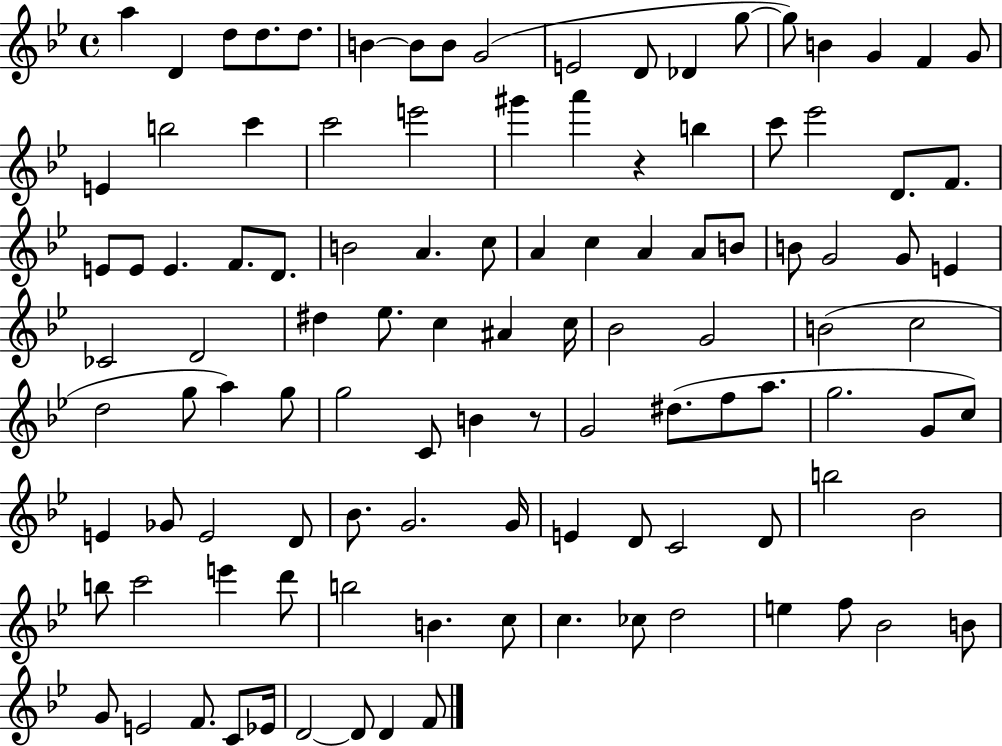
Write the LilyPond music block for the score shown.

{
  \clef treble
  \time 4/4
  \defaultTimeSignature
  \key bes \major
  a''4 d'4 d''8 d''8. d''8. | b'4~ b'8 b'8 g'2( | e'2 d'8 des'4 g''8~ | g''8) b'4 g'4 f'4 g'8 | \break e'4 b''2 c'''4 | c'''2 e'''2 | gis'''4 a'''4 r4 b''4 | c'''8 ees'''2 d'8. f'8. | \break e'8 e'8 e'4. f'8. d'8. | b'2 a'4. c''8 | a'4 c''4 a'4 a'8 b'8 | b'8 g'2 g'8 e'4 | \break ces'2 d'2 | dis''4 ees''8. c''4 ais'4 c''16 | bes'2 g'2 | b'2( c''2 | \break d''2 g''8 a''4) g''8 | g''2 c'8 b'4 r8 | g'2 dis''8.( f''8 a''8. | g''2. g'8 c''8) | \break e'4 ges'8 e'2 d'8 | bes'8. g'2. g'16 | e'4 d'8 c'2 d'8 | b''2 bes'2 | \break b''8 c'''2 e'''4 d'''8 | b''2 b'4. c''8 | c''4. ces''8 d''2 | e''4 f''8 bes'2 b'8 | \break g'8 e'2 f'8. c'8 ees'16 | d'2~ d'8 d'4 f'8 | \bar "|."
}